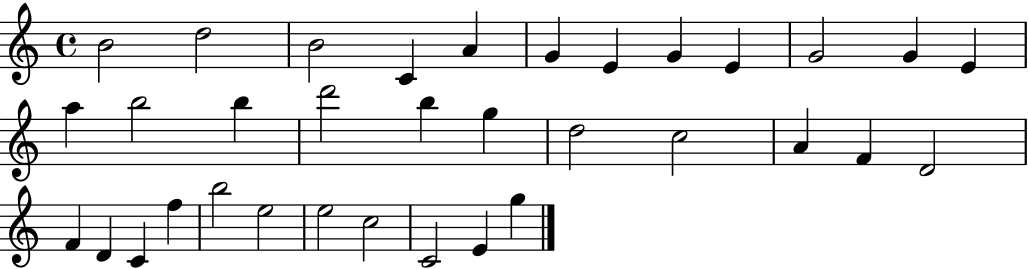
{
  \clef treble
  \time 4/4
  \defaultTimeSignature
  \key c \major
  b'2 d''2 | b'2 c'4 a'4 | g'4 e'4 g'4 e'4 | g'2 g'4 e'4 | \break a''4 b''2 b''4 | d'''2 b''4 g''4 | d''2 c''2 | a'4 f'4 d'2 | \break f'4 d'4 c'4 f''4 | b''2 e''2 | e''2 c''2 | c'2 e'4 g''4 | \break \bar "|."
}